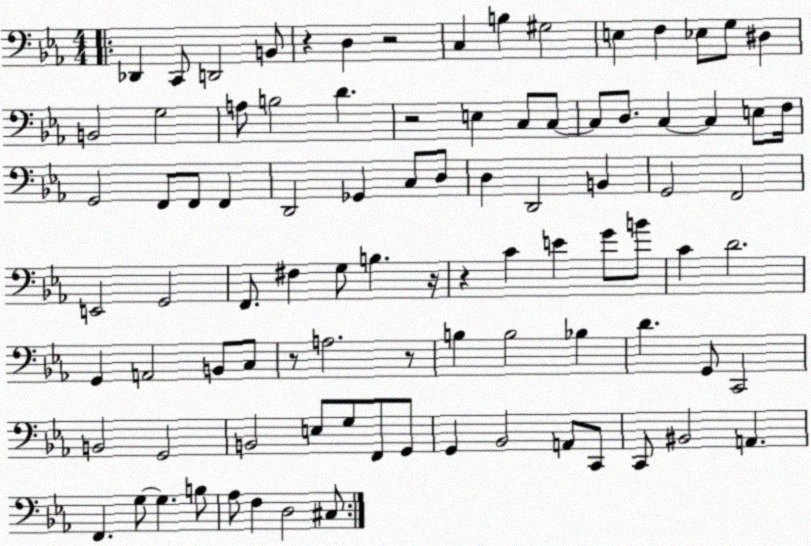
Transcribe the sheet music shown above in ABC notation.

X:1
T:
M:4/4
L:1/8
K:Eb clef=bass
|: _D,,2 C,, =D,,4 =B,, | z2 D,2 z4 | C,2 =B,2 ^G,4 | =E,2 F,2 _E, G, ^D,2 |
=B,,4 G,4 | =A, =B,4 D3 | z4 =E,2 C, C,- | C, D,3/2 C,2- C,2 =E, F,/2 |
G,,4 F,, F,, F,,2 | D,,4 _G,,2 C, D, | D,2 D,,4 =B,,2 | G,,4 F,,4 |
=E,,4 G,,4 | F,,3/2 ^F,2 G, =B,3 z/2 | z2 C2 =E2 G =B | C2 D6 |
G,,2 =A,,4 =B,, C, | z =A,6 z | =B,2 =B,4 _B,2 | D3 G,, C,,4 |
=B,,4 G,,4 | =B,,4 =E, G, F,, G,, | G,,2 B,,4 =A,, C,, | C,, ^B,,4 =A,,3 |
F,,3 G,- G,3 =B, | A, F,2 D,4 ^C, :|